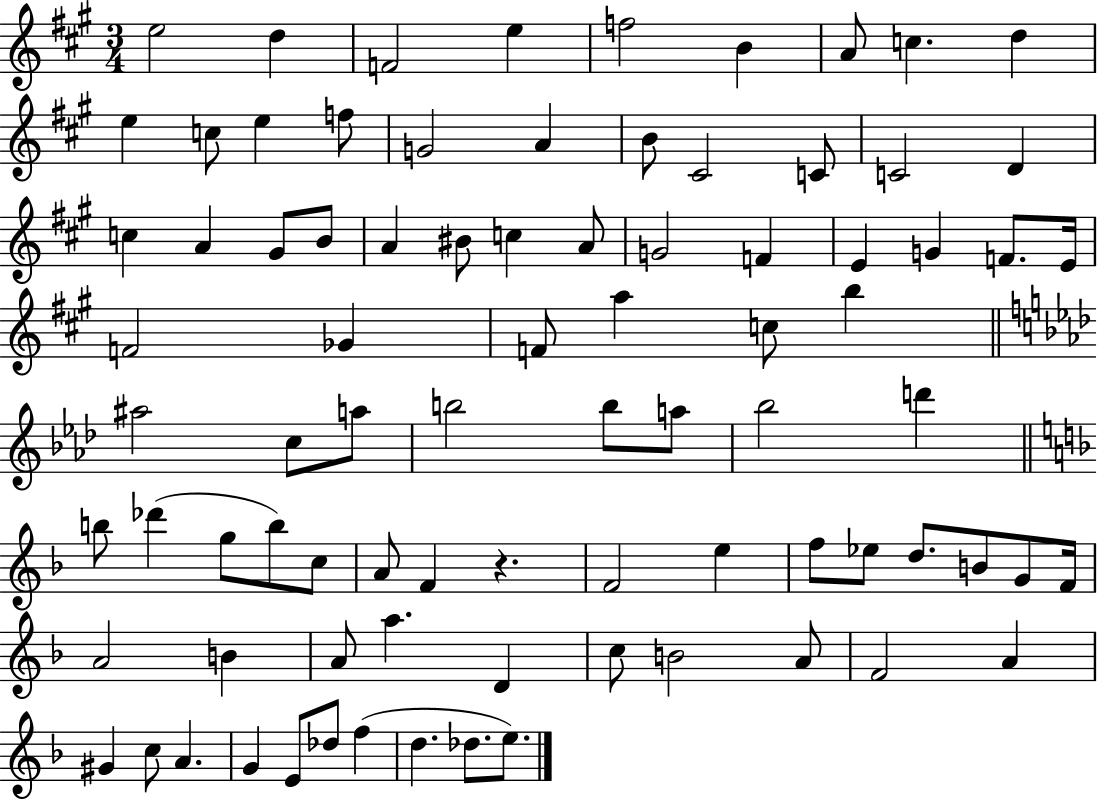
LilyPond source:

{
  \clef treble
  \numericTimeSignature
  \time 3/4
  \key a \major
  e''2 d''4 | f'2 e''4 | f''2 b'4 | a'8 c''4. d''4 | \break e''4 c''8 e''4 f''8 | g'2 a'4 | b'8 cis'2 c'8 | c'2 d'4 | \break c''4 a'4 gis'8 b'8 | a'4 bis'8 c''4 a'8 | g'2 f'4 | e'4 g'4 f'8. e'16 | \break f'2 ges'4 | f'8 a''4 c''8 b''4 | \bar "||" \break \key f \minor ais''2 c''8 a''8 | b''2 b''8 a''8 | bes''2 d'''4 | \bar "||" \break \key d \minor b''8 des'''4( g''8 b''8) c''8 | a'8 f'4 r4. | f'2 e''4 | f''8 ees''8 d''8. b'8 g'8 f'16 | \break a'2 b'4 | a'8 a''4. d'4 | c''8 b'2 a'8 | f'2 a'4 | \break gis'4 c''8 a'4. | g'4 e'8 des''8 f''4( | d''4. des''8. e''8.) | \bar "|."
}